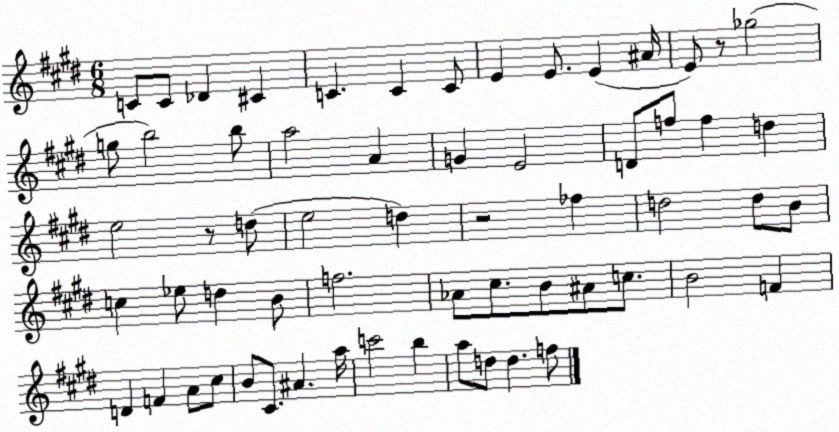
X:1
T:
M:6/8
L:1/8
K:E
=C =C _D2 ^C2 | =C3 =C2 =C | E2 E3/2 (E2 ^A/2 | E) z (_g4 |
=g b4) b | a4 A2 | =G2 E4 | =D =f =f2 =d2 |
e4 z (=d | e4 =d2) | z4 _f2 | =d4 =d B |
=c2 _e =d2 B | =f6 | _A c3/2 B ^A =c3/2 | B4 =F2 |
=D2 =F2 A c | B C3/2 ^A3 =a/2 | =c'4 b2 | a =d =d3 =f |]